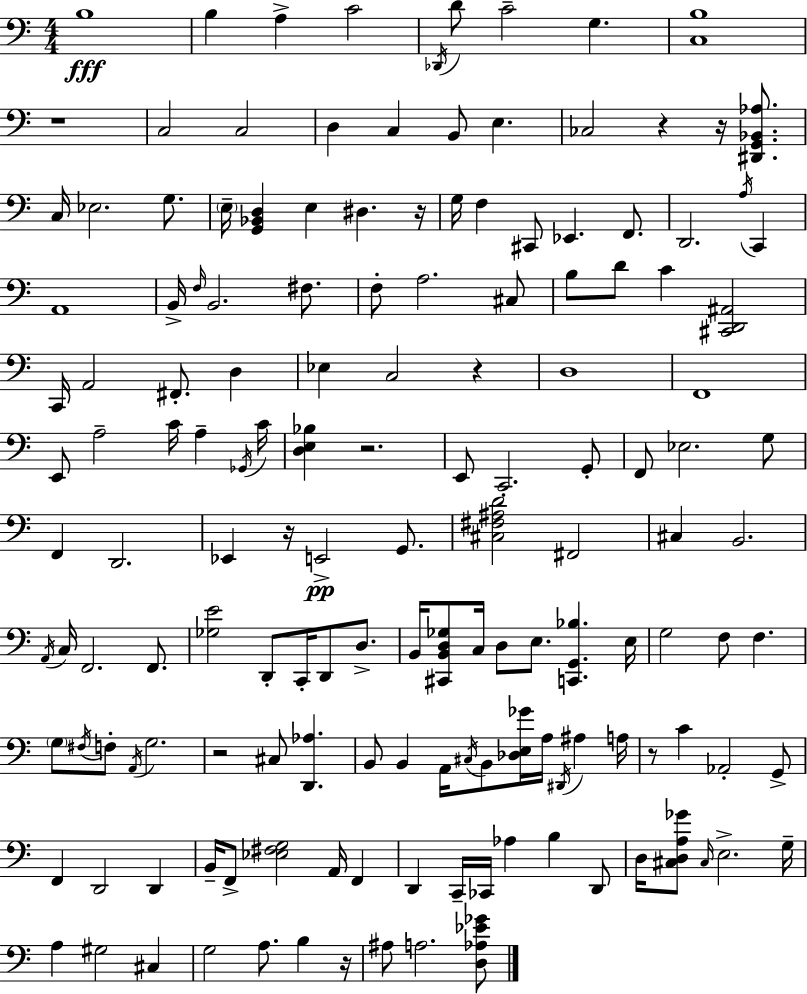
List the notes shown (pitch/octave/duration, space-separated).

B3/w B3/q A3/q C4/h {Db2/s} D4/e C4/h G3/q. [C3,B3]/w R/w C3/h C3/h D3/q C3/q B2/e E3/q. Cb3/h R/q R/s [D#2,G2,Bb2,Ab3]/e. C3/s Eb3/h. G3/e. E3/s [G2,Bb2,D3]/q E3/q D#3/q. R/s G3/s F3/q C#2/e Eb2/q. F2/e. D2/h. {A3/s} C2/q A2/w B2/s {F3/s} B2/h. F#3/e. F3/e A3/h. C#3/e B3/e D4/e C4/q [C#2,D2,A#2]/h C2/s A2/h F#2/e. D3/q Eb3/q C3/h R/q D3/w F2/w E2/e A3/h C4/s A3/q {Gb2/s} C4/s [D3,E3,Bb3]/q R/h. E2/e C2/h. G2/e F2/e Eb3/h. G3/e F2/q D2/h. Eb2/q R/s E2/h G2/e. [C#3,F#3,A#3,D4]/h F#2/h C#3/q B2/h. {A2/s} C3/s F2/h. F2/e. [Gb3,E4]/h D2/e C2/s D2/e D3/e. B2/s [C#2,B2,D3,Gb3]/e C3/s D3/e E3/e. [C2,G2,Bb3]/q. E3/s G3/h F3/e F3/q. G3/e {F#3/s} F3/e {A2/s} G3/h. R/h C#3/e [D2,Ab3]/q. B2/e B2/q A2/s {C#3/s} B2/e [Db3,E3,Gb4]/s A3/s {D#2/s} A#3/q A3/s R/e C4/q Ab2/h G2/e F2/q D2/h D2/q B2/s F2/e [Eb3,F#3,G3]/h A2/s F2/q D2/q C2/s Cb2/s Ab3/q B3/q D2/e D3/s [C#3,D3,A3,Gb4]/e {C#3/s} E3/h. G3/s A3/q G#3/h C#3/q G3/h A3/e. B3/q R/s A#3/e A3/h. [D3,Ab3,Eb4,Gb4]/e